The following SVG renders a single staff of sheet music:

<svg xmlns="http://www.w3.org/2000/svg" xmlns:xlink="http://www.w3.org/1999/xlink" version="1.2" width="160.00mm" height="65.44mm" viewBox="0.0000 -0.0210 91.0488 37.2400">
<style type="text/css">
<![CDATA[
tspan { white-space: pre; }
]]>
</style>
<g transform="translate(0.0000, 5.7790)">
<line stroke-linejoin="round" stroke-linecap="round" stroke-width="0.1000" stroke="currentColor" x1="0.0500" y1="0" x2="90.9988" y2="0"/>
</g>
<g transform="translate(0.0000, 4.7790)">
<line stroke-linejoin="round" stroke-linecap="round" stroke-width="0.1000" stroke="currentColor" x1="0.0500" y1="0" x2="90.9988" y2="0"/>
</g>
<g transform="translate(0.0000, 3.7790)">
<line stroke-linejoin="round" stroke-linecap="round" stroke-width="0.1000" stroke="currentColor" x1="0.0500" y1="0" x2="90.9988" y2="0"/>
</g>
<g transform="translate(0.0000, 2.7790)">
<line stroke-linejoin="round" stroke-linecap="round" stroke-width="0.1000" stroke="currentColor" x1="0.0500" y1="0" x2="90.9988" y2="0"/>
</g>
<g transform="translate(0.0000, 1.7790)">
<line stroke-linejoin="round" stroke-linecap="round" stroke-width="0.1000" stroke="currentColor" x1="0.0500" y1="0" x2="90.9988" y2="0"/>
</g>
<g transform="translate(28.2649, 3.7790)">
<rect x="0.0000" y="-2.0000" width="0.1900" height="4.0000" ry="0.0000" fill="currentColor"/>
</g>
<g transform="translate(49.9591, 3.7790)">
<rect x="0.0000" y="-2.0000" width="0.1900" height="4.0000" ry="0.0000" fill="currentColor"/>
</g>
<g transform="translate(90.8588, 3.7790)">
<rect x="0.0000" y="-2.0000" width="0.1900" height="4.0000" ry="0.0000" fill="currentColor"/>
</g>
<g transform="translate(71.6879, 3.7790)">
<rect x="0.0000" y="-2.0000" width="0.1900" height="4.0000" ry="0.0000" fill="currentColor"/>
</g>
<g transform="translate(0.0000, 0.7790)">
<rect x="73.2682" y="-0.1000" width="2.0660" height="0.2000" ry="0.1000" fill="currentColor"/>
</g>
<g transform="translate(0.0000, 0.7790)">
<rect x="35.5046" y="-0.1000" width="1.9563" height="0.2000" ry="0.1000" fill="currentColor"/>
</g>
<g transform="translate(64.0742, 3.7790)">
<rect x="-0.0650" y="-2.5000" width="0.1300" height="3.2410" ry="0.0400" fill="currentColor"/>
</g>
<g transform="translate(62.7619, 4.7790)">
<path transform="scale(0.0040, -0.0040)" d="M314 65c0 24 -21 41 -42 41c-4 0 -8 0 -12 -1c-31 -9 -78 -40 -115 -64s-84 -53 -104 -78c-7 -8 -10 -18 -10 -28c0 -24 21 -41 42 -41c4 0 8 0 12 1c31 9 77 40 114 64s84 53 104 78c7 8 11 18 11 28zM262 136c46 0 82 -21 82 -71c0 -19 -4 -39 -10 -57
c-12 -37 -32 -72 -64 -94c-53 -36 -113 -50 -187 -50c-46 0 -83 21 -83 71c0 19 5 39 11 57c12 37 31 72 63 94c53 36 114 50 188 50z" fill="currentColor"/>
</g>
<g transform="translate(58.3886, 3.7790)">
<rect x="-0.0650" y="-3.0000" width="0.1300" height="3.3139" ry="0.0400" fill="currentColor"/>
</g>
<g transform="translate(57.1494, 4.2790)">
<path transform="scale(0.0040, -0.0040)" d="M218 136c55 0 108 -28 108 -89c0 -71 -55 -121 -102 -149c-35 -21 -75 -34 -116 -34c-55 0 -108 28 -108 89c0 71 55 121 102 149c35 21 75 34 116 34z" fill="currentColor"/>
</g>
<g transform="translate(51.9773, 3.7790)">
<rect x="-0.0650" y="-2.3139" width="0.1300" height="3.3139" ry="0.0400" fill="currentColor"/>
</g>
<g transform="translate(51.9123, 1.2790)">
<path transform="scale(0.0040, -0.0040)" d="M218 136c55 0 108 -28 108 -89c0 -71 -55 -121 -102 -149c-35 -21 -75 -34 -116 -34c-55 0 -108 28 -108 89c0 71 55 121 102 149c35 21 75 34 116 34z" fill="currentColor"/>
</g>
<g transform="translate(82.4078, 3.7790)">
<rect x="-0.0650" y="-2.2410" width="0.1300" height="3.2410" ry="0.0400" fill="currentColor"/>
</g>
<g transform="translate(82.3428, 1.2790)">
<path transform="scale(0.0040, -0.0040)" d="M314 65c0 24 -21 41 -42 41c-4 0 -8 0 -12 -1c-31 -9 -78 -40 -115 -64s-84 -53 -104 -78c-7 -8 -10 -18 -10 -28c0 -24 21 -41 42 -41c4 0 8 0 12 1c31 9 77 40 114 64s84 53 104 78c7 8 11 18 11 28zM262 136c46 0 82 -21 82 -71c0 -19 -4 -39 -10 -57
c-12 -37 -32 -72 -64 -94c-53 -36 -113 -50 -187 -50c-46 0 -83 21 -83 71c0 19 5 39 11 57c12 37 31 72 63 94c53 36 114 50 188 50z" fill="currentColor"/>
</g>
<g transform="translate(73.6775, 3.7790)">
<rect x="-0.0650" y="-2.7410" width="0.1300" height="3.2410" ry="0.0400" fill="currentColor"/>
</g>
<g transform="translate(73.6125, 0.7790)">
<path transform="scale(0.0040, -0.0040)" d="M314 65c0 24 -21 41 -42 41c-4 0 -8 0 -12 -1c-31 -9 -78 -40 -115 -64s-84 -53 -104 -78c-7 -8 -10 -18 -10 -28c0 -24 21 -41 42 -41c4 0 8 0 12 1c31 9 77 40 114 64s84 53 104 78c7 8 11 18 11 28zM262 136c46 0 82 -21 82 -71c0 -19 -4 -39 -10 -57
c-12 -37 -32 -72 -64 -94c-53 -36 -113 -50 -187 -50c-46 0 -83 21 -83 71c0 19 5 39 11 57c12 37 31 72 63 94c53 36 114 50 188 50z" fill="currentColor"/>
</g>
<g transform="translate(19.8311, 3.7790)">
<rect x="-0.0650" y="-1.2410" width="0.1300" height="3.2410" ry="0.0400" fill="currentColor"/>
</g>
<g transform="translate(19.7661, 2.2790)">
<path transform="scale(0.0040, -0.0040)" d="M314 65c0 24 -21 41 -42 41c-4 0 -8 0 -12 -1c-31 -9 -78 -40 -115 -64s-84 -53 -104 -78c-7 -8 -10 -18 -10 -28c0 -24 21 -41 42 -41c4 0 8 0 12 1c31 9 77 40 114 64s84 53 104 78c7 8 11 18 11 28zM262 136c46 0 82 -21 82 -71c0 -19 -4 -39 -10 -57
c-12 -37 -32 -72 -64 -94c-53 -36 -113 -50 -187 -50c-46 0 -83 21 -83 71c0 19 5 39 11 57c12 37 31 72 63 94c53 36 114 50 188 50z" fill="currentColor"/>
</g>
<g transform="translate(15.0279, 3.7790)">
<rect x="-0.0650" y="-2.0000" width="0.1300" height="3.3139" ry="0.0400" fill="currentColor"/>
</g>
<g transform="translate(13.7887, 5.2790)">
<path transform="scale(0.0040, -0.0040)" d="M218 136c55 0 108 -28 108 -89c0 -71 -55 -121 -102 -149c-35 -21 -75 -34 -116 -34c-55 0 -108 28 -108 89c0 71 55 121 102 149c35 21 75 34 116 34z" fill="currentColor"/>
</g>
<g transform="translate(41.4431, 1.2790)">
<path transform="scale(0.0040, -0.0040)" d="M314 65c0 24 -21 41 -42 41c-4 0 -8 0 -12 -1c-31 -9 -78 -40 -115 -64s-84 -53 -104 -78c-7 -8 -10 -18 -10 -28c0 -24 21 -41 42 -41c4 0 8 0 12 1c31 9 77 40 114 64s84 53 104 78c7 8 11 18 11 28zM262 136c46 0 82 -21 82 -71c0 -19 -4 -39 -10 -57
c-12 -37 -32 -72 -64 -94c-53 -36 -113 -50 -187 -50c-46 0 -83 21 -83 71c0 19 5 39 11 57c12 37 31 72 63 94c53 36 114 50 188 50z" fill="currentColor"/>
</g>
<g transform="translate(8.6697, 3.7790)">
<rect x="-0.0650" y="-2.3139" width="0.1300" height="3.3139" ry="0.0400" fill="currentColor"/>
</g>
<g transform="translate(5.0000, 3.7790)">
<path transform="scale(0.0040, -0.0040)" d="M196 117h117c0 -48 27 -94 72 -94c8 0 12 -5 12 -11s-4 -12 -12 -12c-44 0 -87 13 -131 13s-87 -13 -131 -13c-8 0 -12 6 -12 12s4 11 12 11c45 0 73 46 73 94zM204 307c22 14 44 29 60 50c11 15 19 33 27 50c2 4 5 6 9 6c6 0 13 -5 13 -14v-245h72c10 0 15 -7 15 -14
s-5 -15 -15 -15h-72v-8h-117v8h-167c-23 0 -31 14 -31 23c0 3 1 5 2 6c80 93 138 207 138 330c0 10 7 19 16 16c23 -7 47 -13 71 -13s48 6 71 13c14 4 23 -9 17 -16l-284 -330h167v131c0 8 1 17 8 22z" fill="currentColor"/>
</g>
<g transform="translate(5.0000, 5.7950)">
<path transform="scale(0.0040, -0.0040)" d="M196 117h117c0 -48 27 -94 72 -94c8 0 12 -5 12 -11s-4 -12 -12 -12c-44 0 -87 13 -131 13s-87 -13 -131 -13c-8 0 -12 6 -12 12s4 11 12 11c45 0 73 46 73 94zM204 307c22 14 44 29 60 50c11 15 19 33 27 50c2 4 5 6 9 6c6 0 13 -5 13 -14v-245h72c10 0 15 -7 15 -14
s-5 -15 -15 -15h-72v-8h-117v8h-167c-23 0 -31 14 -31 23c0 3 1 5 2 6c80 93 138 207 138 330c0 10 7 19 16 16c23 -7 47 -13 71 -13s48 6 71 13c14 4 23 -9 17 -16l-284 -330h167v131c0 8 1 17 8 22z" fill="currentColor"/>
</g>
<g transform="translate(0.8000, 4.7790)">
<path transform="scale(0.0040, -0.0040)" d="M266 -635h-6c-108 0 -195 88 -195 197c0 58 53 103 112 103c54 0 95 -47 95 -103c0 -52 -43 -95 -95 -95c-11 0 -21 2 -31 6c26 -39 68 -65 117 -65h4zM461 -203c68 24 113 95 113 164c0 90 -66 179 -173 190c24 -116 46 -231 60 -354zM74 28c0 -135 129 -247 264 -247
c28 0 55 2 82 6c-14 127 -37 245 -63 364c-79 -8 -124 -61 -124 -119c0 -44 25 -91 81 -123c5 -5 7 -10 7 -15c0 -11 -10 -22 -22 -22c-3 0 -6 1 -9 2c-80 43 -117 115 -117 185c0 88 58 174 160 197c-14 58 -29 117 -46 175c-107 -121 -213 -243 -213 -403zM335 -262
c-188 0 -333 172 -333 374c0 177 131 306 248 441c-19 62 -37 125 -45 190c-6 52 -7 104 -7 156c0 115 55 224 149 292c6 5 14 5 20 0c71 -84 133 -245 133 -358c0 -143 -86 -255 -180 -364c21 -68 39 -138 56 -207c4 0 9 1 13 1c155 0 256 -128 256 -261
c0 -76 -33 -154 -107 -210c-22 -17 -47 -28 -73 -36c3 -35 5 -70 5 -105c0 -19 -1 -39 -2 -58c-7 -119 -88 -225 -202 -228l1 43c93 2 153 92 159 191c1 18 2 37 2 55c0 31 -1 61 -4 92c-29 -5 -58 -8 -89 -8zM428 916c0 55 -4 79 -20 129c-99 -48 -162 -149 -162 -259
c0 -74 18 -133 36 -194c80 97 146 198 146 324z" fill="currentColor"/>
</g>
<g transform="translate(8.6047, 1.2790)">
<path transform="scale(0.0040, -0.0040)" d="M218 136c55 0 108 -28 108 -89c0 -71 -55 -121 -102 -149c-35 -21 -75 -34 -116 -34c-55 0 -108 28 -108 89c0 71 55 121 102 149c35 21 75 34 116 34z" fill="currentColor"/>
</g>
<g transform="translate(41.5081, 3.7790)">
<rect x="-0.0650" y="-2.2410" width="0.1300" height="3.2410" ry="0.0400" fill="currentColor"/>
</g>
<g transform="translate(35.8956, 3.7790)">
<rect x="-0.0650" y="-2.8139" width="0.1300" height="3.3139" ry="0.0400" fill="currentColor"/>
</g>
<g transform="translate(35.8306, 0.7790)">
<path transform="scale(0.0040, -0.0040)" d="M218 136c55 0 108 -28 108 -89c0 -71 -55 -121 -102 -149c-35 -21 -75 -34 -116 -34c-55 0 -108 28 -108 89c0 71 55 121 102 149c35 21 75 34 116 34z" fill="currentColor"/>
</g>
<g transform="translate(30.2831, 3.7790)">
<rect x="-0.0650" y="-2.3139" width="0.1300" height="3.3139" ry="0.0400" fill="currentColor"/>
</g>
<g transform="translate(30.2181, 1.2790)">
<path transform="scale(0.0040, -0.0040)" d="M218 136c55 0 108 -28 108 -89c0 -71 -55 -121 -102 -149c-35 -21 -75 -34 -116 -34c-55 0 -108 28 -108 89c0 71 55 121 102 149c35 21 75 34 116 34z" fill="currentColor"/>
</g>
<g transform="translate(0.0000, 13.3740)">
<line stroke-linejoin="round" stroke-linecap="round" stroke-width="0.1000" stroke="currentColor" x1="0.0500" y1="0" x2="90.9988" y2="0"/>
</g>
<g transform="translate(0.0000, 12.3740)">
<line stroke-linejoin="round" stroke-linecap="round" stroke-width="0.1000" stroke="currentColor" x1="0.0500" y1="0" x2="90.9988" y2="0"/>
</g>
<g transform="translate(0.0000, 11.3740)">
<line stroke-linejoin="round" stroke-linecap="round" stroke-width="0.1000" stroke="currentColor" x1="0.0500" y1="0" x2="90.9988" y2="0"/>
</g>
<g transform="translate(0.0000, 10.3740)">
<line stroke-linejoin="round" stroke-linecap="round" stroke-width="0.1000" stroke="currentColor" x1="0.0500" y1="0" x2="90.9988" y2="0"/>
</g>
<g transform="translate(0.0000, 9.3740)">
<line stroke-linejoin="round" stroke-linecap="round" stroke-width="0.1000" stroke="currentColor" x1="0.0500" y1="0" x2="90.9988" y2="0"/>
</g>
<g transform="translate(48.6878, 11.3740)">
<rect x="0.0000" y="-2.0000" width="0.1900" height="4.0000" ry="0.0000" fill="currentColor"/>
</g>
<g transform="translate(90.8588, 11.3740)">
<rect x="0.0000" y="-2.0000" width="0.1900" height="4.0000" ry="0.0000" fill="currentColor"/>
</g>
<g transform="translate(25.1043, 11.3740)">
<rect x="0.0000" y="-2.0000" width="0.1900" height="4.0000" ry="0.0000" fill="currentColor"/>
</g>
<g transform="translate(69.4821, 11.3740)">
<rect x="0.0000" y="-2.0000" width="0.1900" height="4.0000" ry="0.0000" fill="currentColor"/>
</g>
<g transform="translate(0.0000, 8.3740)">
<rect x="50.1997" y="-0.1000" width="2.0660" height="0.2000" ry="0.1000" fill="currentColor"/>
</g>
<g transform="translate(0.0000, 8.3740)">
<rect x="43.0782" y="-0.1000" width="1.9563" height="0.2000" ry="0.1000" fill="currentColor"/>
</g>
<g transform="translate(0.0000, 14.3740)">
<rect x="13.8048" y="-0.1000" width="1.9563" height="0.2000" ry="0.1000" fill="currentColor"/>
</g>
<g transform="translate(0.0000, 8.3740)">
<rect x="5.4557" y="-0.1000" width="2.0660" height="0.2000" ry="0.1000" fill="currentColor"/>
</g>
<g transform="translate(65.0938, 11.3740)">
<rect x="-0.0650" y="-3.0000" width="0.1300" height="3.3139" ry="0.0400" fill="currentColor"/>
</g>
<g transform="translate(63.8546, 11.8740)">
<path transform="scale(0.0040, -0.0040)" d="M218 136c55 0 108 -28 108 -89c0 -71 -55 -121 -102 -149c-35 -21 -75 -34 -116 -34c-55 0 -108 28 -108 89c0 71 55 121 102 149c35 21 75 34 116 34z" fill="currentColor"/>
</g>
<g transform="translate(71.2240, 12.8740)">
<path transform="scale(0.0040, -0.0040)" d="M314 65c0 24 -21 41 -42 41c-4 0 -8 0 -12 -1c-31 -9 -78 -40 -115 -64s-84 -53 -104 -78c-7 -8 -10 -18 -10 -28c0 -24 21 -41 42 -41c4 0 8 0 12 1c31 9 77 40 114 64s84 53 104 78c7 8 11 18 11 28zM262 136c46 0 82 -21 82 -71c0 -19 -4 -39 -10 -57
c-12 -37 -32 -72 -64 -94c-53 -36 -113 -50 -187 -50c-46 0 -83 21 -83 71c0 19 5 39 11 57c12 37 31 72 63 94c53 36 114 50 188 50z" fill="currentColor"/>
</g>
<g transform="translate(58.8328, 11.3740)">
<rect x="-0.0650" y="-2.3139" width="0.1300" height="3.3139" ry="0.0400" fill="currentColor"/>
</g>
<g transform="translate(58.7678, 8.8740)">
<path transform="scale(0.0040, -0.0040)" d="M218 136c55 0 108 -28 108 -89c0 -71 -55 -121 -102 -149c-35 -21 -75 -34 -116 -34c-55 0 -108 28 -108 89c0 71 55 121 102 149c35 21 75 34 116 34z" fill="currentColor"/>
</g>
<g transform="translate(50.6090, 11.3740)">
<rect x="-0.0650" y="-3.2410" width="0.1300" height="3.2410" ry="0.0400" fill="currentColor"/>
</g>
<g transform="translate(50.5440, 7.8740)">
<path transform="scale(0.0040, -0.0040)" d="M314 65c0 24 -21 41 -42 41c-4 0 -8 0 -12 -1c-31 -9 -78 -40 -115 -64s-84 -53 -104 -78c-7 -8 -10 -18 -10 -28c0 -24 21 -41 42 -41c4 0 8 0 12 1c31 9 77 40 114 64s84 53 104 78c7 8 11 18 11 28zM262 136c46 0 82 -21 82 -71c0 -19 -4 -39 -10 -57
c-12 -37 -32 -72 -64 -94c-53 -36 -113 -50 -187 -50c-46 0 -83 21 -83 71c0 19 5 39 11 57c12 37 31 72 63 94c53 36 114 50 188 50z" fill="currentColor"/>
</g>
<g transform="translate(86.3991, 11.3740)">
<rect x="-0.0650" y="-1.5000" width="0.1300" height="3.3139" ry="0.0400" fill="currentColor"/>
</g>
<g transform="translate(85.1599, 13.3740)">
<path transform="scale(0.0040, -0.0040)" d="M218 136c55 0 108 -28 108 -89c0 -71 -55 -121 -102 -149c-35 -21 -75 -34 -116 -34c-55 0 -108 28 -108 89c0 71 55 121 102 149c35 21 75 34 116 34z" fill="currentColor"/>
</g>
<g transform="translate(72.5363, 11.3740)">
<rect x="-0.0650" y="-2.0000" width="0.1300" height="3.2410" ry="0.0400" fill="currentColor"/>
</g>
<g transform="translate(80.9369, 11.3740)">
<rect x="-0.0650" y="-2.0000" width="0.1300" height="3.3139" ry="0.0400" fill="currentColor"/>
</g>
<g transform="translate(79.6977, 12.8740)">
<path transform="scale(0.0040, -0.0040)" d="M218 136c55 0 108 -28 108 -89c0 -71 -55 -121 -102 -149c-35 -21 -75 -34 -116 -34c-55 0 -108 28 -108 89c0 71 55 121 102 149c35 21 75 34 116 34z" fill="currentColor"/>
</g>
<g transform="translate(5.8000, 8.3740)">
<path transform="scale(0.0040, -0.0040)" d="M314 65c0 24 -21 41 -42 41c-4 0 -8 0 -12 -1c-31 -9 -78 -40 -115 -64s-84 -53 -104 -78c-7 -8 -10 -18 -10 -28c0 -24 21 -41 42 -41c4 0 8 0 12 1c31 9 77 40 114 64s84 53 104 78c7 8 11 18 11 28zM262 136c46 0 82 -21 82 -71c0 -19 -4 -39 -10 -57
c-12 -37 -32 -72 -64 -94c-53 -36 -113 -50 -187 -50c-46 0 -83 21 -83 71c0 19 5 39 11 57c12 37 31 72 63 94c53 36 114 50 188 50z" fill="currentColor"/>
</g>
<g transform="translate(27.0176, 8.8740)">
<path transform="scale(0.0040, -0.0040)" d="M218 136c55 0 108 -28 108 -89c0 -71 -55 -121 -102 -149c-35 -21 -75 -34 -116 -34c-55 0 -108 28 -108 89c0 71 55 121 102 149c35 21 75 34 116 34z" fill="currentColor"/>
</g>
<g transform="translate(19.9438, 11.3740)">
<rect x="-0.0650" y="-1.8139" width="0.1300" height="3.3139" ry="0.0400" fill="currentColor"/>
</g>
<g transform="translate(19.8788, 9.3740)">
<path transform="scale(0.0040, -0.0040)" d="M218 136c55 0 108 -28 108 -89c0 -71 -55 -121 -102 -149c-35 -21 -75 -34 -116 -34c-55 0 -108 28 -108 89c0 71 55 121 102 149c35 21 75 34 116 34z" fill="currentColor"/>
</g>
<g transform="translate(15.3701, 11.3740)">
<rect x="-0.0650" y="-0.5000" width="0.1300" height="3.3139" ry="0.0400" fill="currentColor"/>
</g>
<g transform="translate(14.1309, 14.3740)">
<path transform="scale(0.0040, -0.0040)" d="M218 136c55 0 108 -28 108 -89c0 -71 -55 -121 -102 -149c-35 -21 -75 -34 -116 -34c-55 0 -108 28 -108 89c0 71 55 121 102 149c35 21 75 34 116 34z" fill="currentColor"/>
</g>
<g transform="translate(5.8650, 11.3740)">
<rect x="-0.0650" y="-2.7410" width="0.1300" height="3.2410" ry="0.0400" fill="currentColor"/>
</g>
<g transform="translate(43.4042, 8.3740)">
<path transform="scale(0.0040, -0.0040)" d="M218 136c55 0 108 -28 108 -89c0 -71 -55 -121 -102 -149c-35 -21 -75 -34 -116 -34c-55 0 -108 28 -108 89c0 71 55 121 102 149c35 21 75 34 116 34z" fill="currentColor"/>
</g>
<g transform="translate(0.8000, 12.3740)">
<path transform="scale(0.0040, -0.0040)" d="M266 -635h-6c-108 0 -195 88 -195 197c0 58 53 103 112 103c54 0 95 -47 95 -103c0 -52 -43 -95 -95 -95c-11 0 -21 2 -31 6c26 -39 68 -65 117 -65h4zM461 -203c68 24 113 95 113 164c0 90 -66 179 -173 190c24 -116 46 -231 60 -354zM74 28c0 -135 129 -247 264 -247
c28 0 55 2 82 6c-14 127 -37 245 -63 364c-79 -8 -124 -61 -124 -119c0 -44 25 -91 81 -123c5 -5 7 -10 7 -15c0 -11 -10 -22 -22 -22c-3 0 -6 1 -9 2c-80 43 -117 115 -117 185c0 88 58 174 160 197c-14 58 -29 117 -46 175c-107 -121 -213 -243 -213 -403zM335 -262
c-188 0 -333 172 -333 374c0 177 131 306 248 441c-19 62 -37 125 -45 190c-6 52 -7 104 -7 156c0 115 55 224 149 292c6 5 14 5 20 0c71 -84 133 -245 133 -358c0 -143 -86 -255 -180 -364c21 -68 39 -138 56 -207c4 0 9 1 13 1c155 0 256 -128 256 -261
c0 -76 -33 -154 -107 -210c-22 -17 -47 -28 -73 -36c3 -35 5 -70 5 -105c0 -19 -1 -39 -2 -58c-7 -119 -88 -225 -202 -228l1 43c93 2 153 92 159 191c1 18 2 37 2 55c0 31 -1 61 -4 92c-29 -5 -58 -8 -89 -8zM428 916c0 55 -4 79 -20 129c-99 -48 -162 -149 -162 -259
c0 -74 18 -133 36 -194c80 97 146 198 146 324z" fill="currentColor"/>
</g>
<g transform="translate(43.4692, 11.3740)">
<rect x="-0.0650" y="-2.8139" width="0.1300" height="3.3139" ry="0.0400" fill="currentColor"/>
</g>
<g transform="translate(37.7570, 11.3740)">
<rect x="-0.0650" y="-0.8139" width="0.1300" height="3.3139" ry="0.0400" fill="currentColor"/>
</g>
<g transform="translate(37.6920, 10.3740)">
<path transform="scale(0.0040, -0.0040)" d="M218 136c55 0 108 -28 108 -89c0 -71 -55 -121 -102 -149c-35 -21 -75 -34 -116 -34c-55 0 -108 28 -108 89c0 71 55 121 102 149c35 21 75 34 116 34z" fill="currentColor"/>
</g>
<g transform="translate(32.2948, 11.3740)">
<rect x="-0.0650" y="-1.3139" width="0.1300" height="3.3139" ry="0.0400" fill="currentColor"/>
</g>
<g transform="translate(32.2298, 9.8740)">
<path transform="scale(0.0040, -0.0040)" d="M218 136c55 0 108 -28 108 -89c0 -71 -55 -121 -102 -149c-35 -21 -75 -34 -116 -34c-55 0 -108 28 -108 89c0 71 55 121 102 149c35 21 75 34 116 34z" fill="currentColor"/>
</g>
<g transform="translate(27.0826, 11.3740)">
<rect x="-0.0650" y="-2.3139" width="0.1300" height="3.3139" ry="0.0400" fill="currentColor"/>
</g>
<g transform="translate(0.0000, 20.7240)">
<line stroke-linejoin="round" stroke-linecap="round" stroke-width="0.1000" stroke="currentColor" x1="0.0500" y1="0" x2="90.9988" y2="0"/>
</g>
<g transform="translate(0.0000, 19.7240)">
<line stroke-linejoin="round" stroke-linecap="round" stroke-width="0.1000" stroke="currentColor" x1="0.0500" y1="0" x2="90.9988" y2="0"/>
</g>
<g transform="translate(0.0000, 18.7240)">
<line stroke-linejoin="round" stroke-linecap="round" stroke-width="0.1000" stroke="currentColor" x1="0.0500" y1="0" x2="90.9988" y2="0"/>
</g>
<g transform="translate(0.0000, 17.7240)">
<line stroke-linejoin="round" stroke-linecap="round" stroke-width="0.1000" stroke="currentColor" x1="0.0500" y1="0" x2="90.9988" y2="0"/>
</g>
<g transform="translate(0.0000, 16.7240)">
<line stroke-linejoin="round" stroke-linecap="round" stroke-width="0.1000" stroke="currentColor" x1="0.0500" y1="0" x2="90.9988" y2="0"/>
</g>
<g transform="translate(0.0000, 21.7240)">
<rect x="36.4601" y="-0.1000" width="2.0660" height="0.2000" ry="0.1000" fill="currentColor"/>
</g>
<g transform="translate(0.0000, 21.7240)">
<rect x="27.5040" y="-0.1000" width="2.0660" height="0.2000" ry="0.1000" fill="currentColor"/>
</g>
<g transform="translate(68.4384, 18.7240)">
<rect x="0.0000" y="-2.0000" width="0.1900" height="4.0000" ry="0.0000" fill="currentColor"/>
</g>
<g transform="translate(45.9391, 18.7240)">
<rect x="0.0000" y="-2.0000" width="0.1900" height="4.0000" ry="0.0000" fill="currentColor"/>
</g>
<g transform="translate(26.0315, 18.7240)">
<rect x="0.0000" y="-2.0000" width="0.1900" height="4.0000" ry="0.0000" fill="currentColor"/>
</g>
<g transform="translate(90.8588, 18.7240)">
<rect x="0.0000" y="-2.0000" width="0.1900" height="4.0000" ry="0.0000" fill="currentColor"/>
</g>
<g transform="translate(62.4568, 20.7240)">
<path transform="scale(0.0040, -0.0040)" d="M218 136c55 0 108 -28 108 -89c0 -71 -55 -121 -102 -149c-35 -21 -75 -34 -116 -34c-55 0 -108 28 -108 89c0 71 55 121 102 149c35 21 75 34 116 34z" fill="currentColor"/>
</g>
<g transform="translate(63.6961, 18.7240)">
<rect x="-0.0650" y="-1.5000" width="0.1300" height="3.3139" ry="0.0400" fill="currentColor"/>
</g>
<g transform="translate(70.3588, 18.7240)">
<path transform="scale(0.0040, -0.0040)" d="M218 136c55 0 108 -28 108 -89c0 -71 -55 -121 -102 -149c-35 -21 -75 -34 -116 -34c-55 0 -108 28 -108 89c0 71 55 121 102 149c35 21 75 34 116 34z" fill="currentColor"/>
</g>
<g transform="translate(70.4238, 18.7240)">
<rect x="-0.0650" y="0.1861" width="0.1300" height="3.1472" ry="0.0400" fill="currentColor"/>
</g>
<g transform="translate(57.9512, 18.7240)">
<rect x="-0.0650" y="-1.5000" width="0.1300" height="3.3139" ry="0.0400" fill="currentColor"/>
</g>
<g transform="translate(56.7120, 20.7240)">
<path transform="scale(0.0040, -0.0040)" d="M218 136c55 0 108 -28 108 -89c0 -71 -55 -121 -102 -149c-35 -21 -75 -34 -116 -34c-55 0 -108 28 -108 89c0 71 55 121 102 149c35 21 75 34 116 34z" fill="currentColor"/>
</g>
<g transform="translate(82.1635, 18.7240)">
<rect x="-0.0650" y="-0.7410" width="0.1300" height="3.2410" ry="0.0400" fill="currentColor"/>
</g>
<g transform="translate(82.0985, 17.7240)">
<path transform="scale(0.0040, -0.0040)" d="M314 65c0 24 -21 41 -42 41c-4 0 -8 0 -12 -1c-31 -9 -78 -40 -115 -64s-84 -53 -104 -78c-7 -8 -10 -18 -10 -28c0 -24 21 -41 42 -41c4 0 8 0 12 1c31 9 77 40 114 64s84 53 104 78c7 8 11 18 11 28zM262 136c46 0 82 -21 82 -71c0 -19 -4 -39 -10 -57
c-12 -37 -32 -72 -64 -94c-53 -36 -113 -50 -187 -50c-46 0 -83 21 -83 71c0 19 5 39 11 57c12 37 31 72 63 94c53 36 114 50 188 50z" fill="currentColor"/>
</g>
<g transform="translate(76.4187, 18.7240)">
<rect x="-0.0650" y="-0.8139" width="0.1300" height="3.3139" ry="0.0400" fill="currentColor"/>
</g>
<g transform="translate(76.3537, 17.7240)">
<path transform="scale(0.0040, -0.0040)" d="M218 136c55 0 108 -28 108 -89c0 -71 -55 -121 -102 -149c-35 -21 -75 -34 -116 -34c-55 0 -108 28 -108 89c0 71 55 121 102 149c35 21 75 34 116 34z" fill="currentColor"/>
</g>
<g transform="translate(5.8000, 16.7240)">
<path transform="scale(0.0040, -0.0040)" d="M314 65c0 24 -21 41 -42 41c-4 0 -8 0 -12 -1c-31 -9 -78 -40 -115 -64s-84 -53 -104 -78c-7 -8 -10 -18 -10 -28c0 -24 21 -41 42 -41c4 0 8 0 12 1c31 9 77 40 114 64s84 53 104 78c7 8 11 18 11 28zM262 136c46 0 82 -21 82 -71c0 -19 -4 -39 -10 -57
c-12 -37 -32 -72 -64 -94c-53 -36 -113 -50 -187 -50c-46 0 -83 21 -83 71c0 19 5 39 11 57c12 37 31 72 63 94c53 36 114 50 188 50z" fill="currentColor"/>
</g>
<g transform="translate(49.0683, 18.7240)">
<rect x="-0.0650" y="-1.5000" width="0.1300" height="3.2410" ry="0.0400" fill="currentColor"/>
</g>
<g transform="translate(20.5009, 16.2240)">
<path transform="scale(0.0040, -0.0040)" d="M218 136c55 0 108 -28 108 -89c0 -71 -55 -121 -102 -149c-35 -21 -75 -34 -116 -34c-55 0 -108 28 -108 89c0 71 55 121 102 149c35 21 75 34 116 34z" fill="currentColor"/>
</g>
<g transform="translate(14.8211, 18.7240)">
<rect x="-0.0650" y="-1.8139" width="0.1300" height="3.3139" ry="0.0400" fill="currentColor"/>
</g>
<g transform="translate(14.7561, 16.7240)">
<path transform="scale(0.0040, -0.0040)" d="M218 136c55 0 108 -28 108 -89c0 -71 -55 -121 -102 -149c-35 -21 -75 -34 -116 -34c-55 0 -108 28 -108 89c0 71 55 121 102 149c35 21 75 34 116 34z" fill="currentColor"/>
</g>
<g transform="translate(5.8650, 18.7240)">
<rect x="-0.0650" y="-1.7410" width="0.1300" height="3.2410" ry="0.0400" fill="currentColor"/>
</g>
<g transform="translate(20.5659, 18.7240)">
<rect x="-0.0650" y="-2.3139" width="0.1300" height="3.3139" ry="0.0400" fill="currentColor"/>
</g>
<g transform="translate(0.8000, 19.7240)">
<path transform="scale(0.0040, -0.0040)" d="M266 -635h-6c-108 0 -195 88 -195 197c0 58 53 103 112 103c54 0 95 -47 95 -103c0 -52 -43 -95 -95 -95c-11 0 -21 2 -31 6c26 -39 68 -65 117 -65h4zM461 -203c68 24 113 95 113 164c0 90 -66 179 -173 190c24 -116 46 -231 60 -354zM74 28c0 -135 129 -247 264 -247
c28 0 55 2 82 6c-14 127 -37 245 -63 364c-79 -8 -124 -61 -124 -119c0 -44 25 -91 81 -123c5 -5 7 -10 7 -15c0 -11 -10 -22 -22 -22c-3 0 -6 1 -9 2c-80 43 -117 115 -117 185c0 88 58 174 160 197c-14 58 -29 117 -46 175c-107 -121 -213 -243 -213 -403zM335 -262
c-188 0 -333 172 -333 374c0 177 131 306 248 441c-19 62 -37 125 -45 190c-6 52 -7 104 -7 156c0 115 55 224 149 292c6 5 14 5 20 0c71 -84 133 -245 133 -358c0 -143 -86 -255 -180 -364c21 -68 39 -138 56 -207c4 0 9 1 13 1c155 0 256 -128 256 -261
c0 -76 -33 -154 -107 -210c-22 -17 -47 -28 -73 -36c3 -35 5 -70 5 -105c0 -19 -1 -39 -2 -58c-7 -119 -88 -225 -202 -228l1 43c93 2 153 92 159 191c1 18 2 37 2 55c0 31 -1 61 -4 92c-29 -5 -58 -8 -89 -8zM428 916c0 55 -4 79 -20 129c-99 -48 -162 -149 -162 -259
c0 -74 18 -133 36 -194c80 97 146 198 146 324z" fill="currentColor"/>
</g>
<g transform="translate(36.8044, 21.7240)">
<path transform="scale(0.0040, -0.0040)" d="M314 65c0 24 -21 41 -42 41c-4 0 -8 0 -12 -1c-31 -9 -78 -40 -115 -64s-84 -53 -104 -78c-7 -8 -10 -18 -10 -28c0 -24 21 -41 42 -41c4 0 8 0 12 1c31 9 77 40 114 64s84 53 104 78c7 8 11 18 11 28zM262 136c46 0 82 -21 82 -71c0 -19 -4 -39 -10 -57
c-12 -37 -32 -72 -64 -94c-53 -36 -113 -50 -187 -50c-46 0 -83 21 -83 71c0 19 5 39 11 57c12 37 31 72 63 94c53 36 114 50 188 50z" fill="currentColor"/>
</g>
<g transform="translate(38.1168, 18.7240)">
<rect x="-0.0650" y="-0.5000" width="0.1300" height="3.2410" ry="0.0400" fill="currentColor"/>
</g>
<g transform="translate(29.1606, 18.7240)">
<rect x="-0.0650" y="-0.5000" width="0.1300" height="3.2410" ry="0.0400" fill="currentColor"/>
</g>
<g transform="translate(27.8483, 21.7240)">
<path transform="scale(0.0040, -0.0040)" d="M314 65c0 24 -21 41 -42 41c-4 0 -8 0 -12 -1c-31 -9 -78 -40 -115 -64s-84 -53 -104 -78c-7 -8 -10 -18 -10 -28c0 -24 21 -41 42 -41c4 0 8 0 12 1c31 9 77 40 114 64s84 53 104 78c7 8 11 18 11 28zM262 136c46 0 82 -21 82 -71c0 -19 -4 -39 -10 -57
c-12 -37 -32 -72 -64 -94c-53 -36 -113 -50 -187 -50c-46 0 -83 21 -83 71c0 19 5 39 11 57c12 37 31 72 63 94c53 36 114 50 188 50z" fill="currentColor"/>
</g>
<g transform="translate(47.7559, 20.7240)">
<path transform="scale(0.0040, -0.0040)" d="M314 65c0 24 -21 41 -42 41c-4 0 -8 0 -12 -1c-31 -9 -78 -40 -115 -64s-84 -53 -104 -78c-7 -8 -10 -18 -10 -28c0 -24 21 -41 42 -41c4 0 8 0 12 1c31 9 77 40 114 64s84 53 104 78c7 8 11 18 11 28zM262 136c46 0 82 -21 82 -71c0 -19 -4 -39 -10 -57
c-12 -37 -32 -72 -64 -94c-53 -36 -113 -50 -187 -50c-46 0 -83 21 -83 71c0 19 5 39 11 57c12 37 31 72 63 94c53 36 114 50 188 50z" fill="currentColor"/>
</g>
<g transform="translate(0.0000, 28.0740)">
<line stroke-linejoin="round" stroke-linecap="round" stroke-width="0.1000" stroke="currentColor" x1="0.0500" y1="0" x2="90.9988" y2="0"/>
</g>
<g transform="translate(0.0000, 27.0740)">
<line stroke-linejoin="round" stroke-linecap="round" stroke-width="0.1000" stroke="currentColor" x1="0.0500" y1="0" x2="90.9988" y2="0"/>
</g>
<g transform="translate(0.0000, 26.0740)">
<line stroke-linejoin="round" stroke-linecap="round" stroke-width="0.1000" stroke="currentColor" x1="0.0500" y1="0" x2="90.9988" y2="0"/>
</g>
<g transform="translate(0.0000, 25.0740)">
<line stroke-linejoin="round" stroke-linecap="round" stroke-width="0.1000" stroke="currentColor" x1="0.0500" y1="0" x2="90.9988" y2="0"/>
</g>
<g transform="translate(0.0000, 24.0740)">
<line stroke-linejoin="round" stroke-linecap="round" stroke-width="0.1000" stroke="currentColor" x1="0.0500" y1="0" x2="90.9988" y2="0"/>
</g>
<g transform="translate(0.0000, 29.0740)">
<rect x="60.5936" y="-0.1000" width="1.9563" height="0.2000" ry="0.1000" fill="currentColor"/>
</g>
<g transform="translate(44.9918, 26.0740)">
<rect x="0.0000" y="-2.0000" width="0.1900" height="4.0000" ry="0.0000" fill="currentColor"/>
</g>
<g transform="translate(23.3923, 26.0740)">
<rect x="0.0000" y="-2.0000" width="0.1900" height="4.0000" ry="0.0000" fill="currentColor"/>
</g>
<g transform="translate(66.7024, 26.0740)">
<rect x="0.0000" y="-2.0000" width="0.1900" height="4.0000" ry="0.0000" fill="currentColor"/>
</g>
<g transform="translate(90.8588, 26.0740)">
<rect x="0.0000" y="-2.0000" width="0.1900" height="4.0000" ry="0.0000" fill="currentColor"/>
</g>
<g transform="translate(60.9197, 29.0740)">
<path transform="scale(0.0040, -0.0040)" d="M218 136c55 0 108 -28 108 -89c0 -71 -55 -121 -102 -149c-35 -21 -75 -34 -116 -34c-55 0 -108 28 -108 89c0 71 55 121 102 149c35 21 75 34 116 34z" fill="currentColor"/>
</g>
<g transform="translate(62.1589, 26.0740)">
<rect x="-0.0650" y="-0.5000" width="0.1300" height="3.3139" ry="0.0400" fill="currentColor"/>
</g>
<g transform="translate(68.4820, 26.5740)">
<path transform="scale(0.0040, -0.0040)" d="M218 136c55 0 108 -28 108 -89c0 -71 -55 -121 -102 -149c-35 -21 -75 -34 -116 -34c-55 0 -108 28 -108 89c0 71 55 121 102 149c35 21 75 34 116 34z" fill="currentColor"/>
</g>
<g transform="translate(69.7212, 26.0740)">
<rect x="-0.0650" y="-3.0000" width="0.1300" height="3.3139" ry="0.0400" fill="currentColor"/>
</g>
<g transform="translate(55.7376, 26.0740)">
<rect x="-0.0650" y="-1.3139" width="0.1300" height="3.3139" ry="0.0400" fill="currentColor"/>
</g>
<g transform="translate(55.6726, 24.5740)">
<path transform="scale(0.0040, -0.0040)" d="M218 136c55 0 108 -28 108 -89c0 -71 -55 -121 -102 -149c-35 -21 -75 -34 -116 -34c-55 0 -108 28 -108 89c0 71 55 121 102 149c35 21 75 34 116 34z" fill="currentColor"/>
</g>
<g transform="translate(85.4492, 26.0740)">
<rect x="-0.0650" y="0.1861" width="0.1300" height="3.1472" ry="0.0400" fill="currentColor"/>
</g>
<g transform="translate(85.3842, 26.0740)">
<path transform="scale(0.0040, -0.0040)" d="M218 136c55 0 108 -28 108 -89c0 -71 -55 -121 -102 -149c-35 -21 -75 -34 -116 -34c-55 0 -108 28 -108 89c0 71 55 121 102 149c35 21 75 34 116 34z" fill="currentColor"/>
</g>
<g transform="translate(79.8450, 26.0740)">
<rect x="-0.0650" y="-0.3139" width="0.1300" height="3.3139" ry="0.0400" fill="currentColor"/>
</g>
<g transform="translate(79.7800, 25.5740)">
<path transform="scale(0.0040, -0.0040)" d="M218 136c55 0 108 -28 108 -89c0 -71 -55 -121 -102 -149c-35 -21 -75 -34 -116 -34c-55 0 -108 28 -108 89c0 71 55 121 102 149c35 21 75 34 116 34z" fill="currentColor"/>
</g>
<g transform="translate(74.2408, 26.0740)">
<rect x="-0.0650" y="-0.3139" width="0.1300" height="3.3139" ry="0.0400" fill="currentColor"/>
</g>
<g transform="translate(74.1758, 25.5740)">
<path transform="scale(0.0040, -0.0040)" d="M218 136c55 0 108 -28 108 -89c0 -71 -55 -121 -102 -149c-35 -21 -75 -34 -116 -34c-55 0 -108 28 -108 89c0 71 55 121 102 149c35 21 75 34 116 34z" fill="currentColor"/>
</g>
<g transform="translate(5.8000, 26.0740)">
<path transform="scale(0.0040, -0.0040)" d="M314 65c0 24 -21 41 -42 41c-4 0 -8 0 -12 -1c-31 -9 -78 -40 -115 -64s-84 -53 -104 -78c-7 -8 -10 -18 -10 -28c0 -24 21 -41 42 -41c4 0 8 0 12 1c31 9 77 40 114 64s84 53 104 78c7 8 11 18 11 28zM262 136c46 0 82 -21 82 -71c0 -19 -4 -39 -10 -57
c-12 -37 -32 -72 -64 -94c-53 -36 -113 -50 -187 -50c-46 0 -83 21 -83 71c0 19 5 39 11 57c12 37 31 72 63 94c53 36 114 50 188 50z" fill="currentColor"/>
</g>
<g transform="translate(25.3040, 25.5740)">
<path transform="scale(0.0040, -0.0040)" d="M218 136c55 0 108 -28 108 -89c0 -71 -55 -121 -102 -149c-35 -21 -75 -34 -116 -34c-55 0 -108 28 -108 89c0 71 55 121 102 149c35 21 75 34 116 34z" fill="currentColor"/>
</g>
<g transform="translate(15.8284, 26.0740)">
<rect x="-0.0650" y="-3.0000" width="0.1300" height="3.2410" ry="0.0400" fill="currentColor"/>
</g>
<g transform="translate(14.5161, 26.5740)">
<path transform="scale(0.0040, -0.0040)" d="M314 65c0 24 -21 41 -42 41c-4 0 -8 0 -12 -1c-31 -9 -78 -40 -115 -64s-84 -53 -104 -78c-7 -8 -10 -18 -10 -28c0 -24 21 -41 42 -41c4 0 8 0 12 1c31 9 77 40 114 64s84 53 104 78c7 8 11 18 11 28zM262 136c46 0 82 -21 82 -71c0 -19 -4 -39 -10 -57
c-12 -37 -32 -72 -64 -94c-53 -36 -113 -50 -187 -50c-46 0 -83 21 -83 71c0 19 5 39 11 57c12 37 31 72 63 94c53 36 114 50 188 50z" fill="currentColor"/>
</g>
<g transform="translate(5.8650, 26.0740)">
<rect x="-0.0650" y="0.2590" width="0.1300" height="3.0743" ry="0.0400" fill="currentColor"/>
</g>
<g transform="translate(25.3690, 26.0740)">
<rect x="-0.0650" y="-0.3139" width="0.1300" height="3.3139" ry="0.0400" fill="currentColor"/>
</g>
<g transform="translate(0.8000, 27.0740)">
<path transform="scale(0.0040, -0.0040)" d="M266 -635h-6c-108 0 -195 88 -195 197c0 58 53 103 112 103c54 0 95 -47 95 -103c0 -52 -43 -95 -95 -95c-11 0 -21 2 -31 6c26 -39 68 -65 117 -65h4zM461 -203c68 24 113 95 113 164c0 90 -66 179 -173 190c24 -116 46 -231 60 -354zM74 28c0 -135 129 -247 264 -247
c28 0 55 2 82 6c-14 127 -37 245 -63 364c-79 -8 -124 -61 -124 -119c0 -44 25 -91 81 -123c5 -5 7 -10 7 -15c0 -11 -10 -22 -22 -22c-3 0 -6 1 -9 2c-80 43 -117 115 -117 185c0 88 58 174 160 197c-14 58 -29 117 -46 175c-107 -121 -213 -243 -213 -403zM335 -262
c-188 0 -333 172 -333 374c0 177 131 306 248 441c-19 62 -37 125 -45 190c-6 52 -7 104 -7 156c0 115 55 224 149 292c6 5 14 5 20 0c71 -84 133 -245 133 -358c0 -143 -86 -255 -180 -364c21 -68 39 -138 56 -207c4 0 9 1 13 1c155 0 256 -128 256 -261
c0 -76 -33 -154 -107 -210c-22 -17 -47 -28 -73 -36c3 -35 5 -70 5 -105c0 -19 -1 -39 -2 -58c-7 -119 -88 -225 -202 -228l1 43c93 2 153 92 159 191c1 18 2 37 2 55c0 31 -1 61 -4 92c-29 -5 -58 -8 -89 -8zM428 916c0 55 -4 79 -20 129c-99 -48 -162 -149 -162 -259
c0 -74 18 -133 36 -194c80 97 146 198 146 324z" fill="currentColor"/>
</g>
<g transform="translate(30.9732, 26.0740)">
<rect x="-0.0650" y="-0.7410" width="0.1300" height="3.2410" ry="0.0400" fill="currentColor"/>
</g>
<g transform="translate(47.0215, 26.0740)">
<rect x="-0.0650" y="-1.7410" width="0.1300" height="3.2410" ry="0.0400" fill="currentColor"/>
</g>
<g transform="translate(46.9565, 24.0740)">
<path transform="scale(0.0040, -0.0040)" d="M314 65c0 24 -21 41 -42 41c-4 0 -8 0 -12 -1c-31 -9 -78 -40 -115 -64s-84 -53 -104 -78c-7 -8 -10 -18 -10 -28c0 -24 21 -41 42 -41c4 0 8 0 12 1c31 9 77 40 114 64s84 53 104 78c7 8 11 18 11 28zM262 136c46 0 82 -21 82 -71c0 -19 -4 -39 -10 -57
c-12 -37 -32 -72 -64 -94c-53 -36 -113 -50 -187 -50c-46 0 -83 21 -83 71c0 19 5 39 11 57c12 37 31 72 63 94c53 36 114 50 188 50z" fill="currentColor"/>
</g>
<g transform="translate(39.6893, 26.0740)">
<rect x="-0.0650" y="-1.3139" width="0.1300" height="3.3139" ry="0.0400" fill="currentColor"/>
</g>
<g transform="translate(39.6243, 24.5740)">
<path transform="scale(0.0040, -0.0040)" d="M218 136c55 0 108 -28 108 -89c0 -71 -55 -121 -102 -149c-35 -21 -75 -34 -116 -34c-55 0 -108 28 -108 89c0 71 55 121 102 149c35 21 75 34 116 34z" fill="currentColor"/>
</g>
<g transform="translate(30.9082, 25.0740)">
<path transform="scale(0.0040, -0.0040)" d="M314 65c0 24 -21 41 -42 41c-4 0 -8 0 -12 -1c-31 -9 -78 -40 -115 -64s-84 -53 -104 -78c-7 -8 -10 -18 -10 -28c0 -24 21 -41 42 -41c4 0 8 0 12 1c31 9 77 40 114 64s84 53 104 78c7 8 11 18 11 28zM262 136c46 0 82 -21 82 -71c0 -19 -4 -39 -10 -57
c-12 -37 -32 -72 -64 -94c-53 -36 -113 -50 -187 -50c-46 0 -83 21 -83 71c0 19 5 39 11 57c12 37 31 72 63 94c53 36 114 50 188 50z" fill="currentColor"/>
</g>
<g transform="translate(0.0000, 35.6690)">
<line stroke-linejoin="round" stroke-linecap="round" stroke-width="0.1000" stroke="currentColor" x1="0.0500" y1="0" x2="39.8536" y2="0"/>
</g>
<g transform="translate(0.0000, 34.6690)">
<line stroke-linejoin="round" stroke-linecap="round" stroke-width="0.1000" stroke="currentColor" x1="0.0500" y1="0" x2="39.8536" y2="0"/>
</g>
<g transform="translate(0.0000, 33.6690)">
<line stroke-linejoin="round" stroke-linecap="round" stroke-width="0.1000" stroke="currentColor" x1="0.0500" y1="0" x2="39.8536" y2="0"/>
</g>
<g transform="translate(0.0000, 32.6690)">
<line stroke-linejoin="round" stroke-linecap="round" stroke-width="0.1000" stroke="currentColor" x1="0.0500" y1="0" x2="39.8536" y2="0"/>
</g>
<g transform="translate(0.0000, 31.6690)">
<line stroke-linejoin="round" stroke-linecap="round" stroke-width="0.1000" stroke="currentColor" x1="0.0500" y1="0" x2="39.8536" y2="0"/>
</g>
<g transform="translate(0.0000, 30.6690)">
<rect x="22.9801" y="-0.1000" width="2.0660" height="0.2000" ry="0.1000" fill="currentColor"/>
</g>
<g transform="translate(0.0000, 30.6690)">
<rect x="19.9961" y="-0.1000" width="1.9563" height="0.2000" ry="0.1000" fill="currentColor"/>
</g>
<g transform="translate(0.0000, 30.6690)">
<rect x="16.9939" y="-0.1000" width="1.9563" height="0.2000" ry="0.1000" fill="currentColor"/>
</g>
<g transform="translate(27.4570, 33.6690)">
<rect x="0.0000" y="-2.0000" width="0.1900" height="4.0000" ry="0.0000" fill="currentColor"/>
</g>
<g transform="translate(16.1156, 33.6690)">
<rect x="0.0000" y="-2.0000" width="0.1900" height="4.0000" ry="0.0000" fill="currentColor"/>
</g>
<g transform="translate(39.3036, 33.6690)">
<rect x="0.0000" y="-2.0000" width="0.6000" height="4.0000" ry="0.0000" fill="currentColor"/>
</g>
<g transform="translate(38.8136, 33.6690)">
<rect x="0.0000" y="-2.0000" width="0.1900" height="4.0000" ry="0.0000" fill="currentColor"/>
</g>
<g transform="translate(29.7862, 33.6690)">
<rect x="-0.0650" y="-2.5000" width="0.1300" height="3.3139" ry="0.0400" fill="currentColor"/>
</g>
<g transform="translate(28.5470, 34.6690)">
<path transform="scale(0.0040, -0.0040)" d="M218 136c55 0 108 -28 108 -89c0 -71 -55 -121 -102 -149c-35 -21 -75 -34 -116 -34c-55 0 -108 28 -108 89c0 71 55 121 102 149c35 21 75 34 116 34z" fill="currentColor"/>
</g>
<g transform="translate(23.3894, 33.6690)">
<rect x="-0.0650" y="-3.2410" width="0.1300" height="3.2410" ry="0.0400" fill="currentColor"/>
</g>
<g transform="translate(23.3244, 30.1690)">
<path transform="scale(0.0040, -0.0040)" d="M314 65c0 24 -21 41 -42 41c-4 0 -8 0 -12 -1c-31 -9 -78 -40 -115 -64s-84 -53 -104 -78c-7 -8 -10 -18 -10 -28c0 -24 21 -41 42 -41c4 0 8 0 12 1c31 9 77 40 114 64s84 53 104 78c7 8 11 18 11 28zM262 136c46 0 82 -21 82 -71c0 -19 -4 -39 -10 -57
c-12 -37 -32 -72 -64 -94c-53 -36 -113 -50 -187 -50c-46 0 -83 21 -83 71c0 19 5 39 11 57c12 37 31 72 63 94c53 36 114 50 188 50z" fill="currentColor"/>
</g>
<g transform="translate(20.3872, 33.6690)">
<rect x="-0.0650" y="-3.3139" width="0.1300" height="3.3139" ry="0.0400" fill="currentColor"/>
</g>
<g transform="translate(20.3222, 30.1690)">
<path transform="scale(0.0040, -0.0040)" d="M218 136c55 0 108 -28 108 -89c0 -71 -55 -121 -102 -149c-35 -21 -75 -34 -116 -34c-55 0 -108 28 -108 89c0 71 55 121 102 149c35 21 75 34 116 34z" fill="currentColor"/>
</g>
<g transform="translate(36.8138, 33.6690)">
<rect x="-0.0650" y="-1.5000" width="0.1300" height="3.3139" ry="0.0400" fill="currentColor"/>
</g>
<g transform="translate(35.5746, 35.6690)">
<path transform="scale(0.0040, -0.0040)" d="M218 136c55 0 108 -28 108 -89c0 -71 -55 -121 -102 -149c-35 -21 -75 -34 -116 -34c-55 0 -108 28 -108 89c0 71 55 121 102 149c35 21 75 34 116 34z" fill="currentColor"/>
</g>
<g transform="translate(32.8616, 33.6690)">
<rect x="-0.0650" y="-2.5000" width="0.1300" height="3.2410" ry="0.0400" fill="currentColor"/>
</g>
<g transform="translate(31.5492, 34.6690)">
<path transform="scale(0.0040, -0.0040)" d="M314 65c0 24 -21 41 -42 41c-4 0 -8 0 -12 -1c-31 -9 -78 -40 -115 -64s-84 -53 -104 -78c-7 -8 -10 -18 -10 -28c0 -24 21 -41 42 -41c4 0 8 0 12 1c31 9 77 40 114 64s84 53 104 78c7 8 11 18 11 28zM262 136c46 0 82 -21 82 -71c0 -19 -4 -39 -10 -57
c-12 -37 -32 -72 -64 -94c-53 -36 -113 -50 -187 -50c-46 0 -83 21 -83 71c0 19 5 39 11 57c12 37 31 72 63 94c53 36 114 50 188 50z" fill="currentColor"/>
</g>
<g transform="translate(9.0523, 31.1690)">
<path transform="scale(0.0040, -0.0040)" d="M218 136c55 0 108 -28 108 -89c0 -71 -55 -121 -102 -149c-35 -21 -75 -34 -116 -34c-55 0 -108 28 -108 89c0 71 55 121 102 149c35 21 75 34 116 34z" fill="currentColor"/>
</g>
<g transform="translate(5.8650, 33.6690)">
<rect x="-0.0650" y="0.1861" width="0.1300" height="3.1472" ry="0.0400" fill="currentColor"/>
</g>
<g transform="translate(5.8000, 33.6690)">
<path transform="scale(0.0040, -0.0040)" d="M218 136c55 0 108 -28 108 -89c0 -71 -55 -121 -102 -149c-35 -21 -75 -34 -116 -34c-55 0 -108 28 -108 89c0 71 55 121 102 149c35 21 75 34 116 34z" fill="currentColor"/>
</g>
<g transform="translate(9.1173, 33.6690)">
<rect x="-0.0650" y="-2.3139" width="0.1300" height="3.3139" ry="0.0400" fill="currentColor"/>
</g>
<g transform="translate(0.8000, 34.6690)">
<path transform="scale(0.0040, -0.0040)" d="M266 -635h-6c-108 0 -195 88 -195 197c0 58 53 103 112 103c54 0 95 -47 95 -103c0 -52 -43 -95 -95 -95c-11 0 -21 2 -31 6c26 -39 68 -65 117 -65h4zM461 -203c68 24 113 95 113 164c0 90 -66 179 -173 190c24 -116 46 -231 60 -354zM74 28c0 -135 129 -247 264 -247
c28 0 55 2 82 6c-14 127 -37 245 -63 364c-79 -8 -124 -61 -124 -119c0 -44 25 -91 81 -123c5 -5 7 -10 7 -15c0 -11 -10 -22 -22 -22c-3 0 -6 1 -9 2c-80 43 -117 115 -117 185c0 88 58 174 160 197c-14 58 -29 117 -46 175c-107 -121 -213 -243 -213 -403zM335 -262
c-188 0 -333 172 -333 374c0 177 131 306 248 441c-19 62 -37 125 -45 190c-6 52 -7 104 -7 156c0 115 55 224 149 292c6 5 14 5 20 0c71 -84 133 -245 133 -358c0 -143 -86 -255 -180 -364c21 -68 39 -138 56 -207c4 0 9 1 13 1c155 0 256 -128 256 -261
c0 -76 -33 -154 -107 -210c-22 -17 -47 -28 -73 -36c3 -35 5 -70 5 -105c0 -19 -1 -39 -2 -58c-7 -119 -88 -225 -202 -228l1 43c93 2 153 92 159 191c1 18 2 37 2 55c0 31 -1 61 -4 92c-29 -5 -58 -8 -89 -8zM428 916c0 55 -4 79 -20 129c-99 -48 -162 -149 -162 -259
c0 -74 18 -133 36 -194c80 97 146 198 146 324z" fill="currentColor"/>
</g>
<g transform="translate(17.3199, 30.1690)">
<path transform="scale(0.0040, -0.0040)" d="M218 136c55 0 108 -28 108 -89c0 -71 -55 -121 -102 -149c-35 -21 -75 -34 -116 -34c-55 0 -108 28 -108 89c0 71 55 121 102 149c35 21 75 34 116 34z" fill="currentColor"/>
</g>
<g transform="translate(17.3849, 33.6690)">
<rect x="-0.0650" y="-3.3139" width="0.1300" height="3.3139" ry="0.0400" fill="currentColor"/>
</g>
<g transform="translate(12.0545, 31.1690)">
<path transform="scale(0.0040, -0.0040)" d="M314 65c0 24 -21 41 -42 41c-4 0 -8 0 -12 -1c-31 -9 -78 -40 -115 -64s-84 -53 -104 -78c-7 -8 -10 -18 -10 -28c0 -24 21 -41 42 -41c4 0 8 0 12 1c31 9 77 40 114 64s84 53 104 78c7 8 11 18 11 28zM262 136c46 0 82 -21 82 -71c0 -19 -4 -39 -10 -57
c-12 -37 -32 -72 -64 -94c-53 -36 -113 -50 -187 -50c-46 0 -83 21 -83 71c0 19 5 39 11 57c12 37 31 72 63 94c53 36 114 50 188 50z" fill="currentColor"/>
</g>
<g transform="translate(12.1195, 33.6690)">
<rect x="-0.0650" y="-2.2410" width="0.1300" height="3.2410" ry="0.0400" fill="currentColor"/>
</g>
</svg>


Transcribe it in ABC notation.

X:1
T:
M:4/4
L:1/8
K:C
g2 F2 e4 | g2 a2 g4 | g2 A2 G4 | a4 g4 |
a4 C2 f2 | g2 e2 d2 a2 | b4 g2 A2 | F4 F2 E2 |
f4 f2 g2 | C4 C4 | E4 E2 E2 | B2 d2 d4 |
B4 A4 | c2 d4 e2 | f4 e2 C2 | A2 c2 c2 B2 |
B2 g2 g4 | b2 b2 b4 | G2 G4 E2 |]